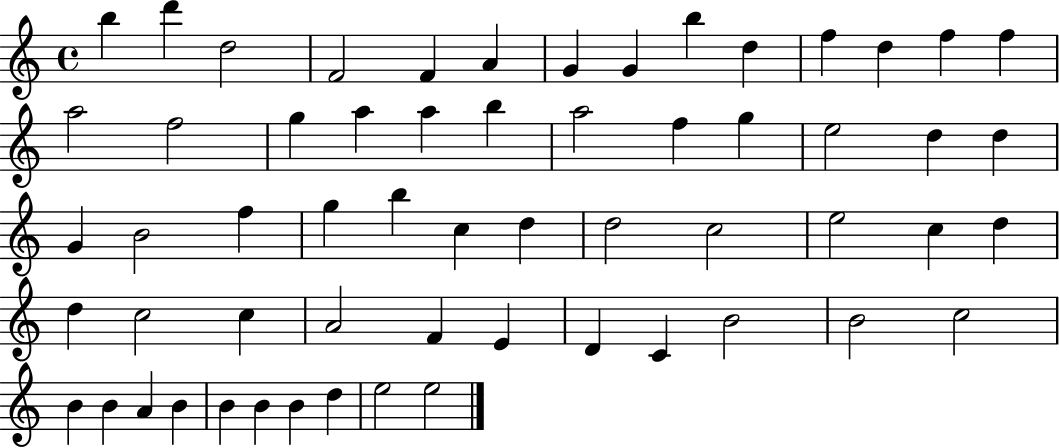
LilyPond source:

{
  \clef treble
  \time 4/4
  \defaultTimeSignature
  \key c \major
  b''4 d'''4 d''2 | f'2 f'4 a'4 | g'4 g'4 b''4 d''4 | f''4 d''4 f''4 f''4 | \break a''2 f''2 | g''4 a''4 a''4 b''4 | a''2 f''4 g''4 | e''2 d''4 d''4 | \break g'4 b'2 f''4 | g''4 b''4 c''4 d''4 | d''2 c''2 | e''2 c''4 d''4 | \break d''4 c''2 c''4 | a'2 f'4 e'4 | d'4 c'4 b'2 | b'2 c''2 | \break b'4 b'4 a'4 b'4 | b'4 b'4 b'4 d''4 | e''2 e''2 | \bar "|."
}